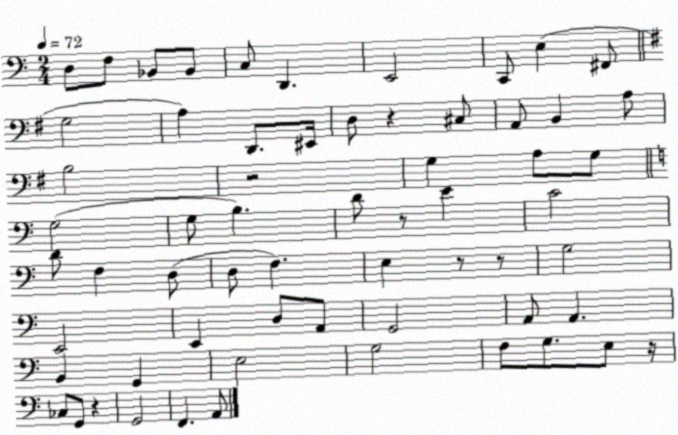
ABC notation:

X:1
T:
M:2/4
L:1/8
Q:1/4=72
K:C clef=bass
D, F, _B,, _B,, | C, D,,3 | E,,4 | C,, (E,2 ^F,, ||
K:G clef=bass
G,4 | A,2) D,,3/2 ^E,,/2 | D, z2 ^C, | A,, B,,2 A, |
B,4 | z4 | G,2 A, G, ||
K:Am clef=bass
(G,4 | G, B,3) | D z E2 | C4 |
D F,2 (D, | D, F,3) | E,2 z z | G,4 |
E,,4 | E,,2 D, A,, | G,,4 | A,, A,,3 |
B,,2 G,,2 | E,4 | G,4 | F, G,3/2 E, z/2 |
_C, G,, z2 | G,,4 | F,,3 A,, |]